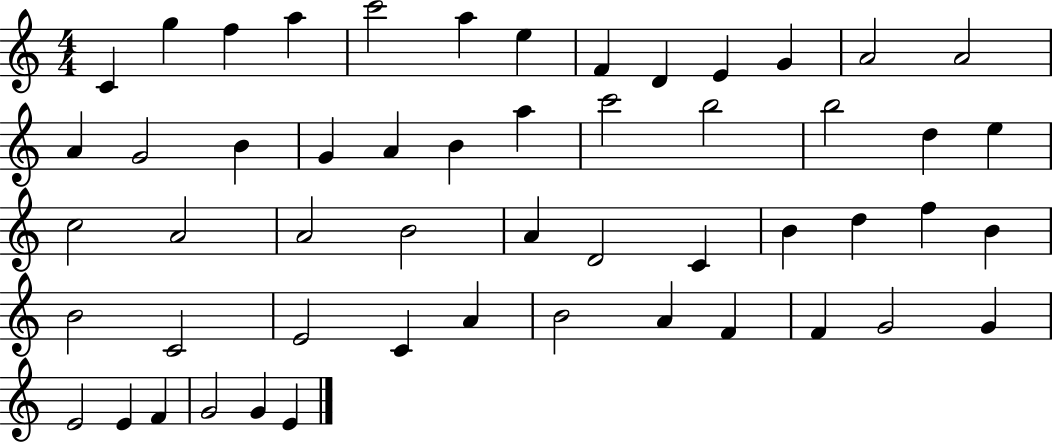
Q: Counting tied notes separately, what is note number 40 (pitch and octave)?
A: C4